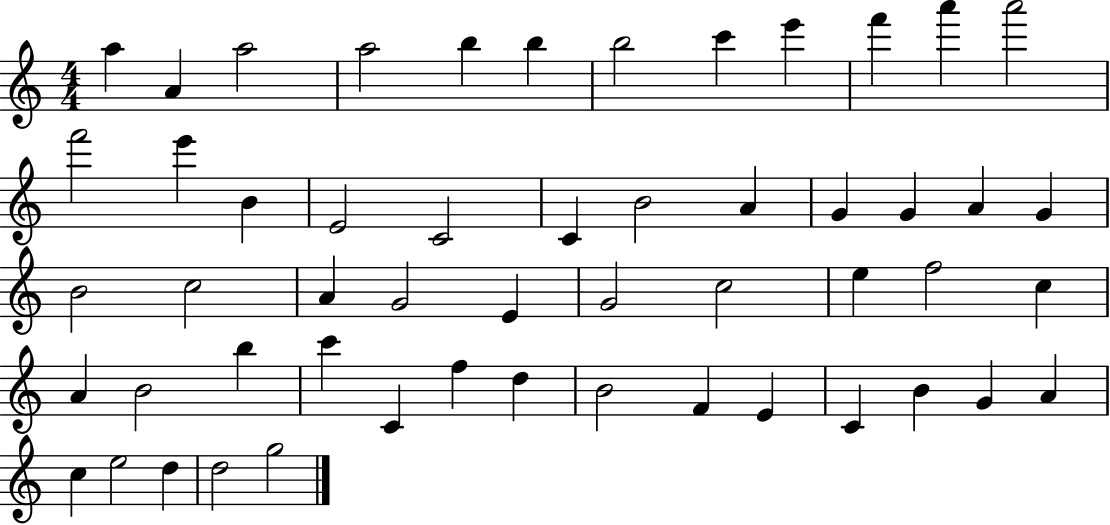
X:1
T:
M:4/4
L:1/8
K:C
a2 A2 a4 | a4 b2 b2 | b4 c'2 e'2 | f'2 a'2 a'4 |
f'4 e'2 B2 | E4 C4 | C2 B4 A2 | G2 G2 A2 G2 |
B4 c4 | A2 G4 E2 | G4 c4 | e2 f4 c2 |
A2 B4 b2 | c'2 C2 f2 d2 | B4 F2 E2 | C2 B2 G2 A2 |
c2 e4 d2 | d4 g4 |]